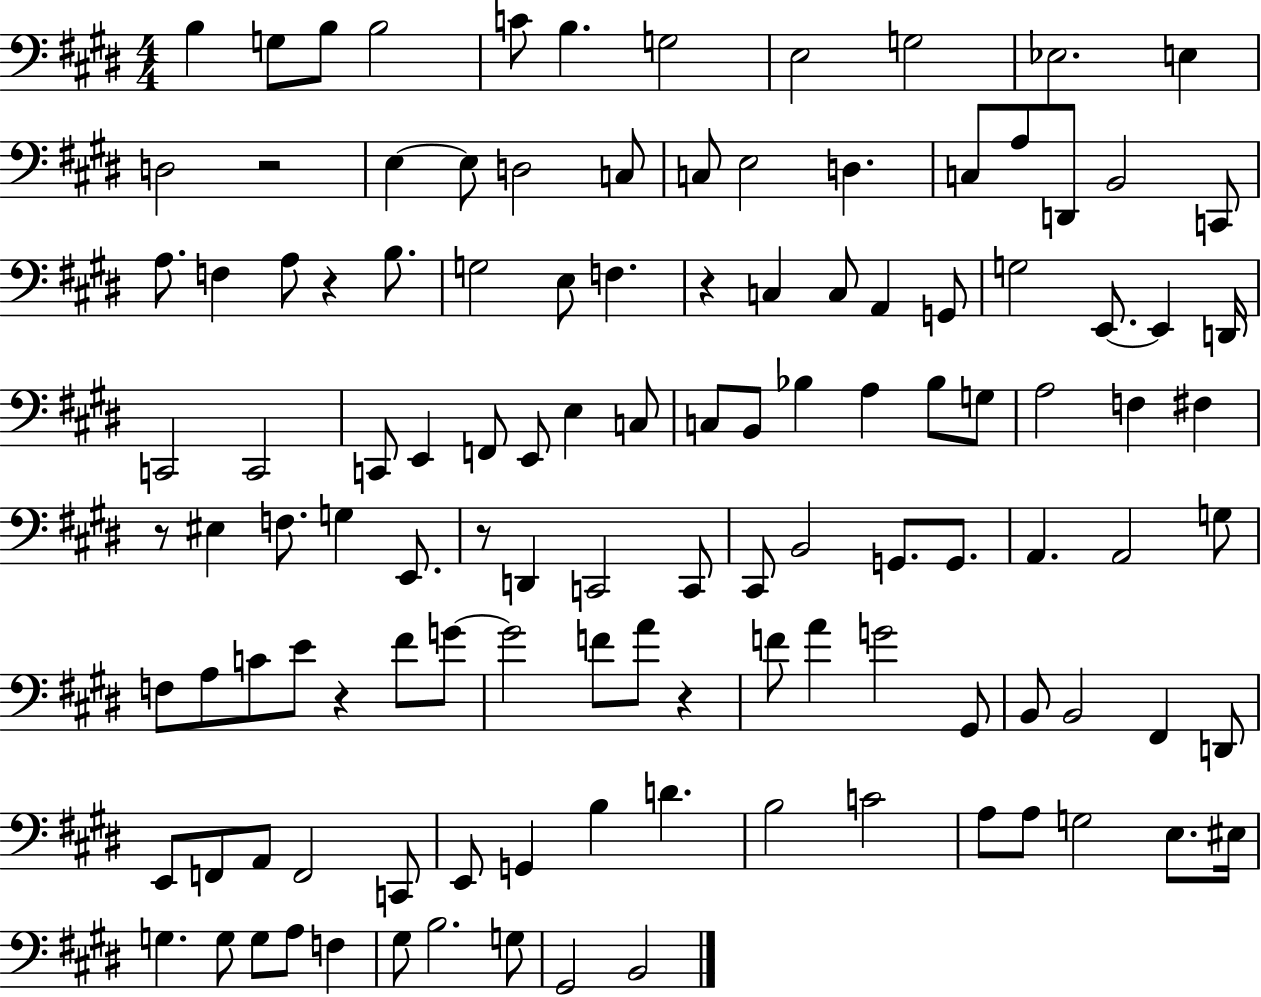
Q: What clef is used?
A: bass